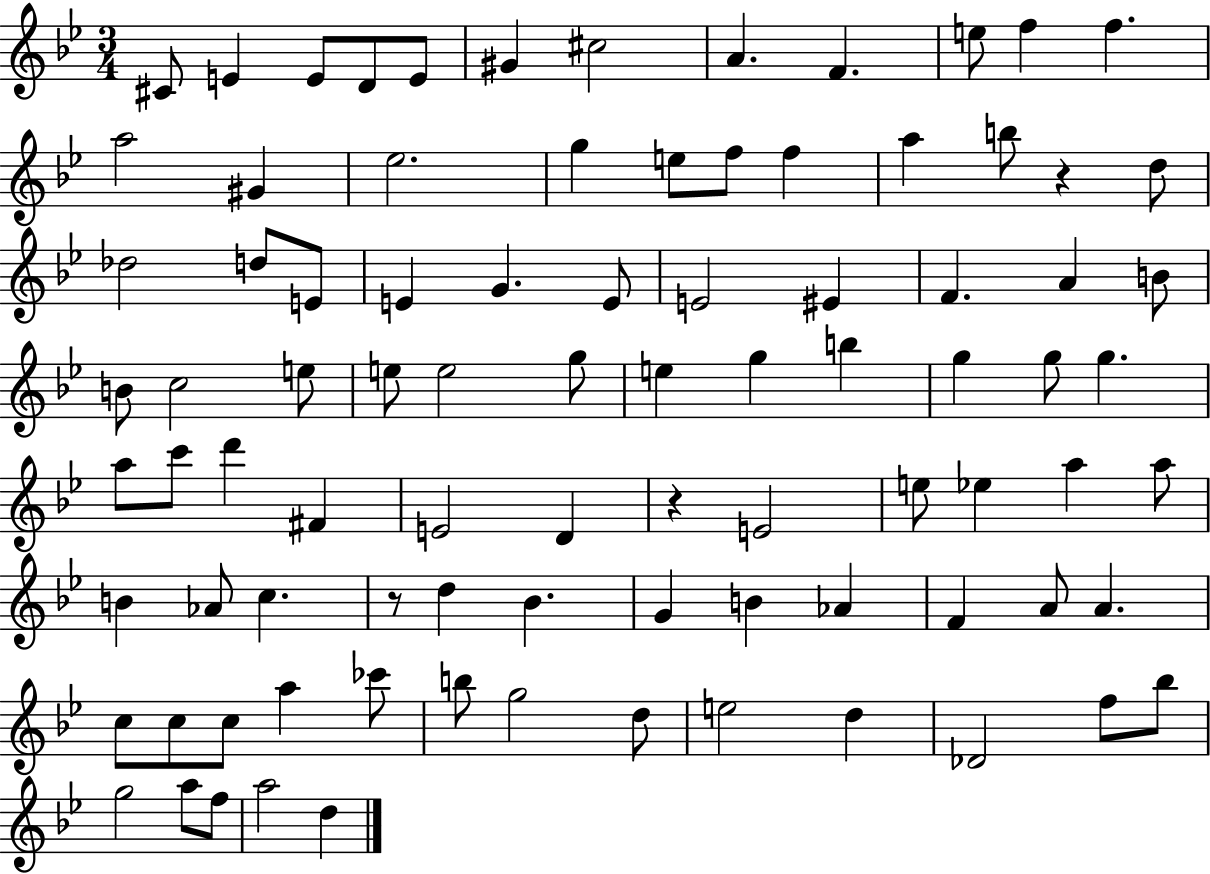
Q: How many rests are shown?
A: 3